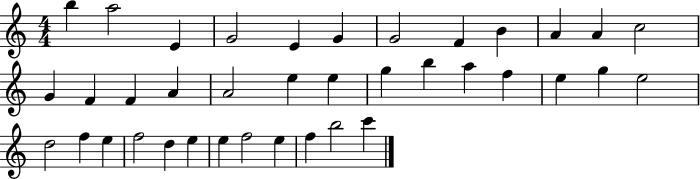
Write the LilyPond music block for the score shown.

{
  \clef treble
  \numericTimeSignature
  \time 4/4
  \key c \major
  b''4 a''2 e'4 | g'2 e'4 g'4 | g'2 f'4 b'4 | a'4 a'4 c''2 | \break g'4 f'4 f'4 a'4 | a'2 e''4 e''4 | g''4 b''4 a''4 f''4 | e''4 g''4 e''2 | \break d''2 f''4 e''4 | f''2 d''4 e''4 | e''4 f''2 e''4 | f''4 b''2 c'''4 | \break \bar "|."
}